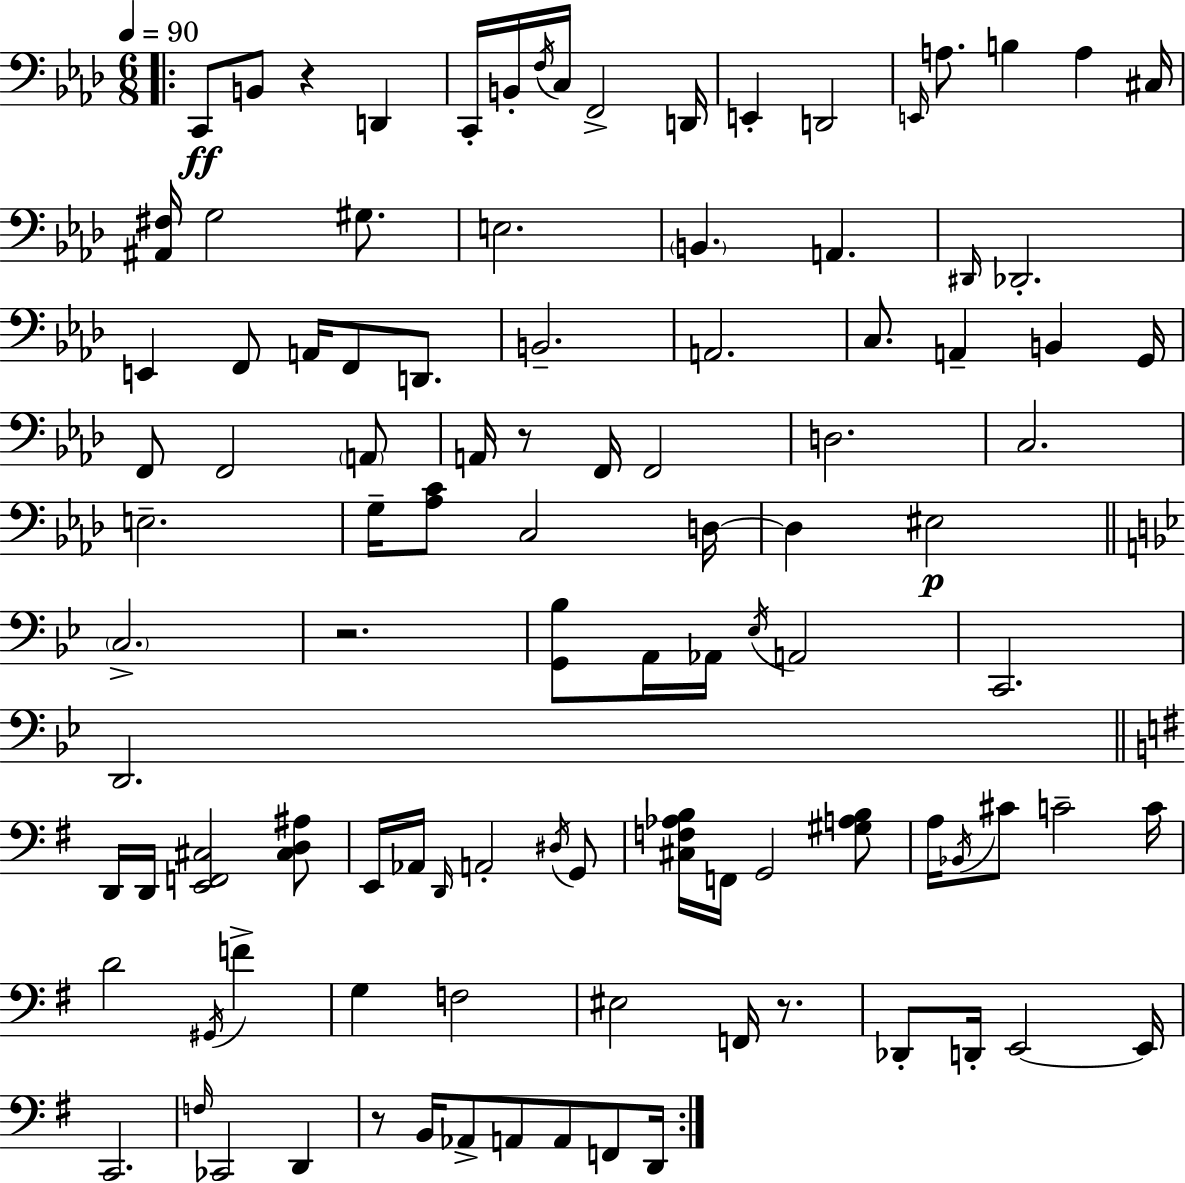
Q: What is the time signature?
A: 6/8